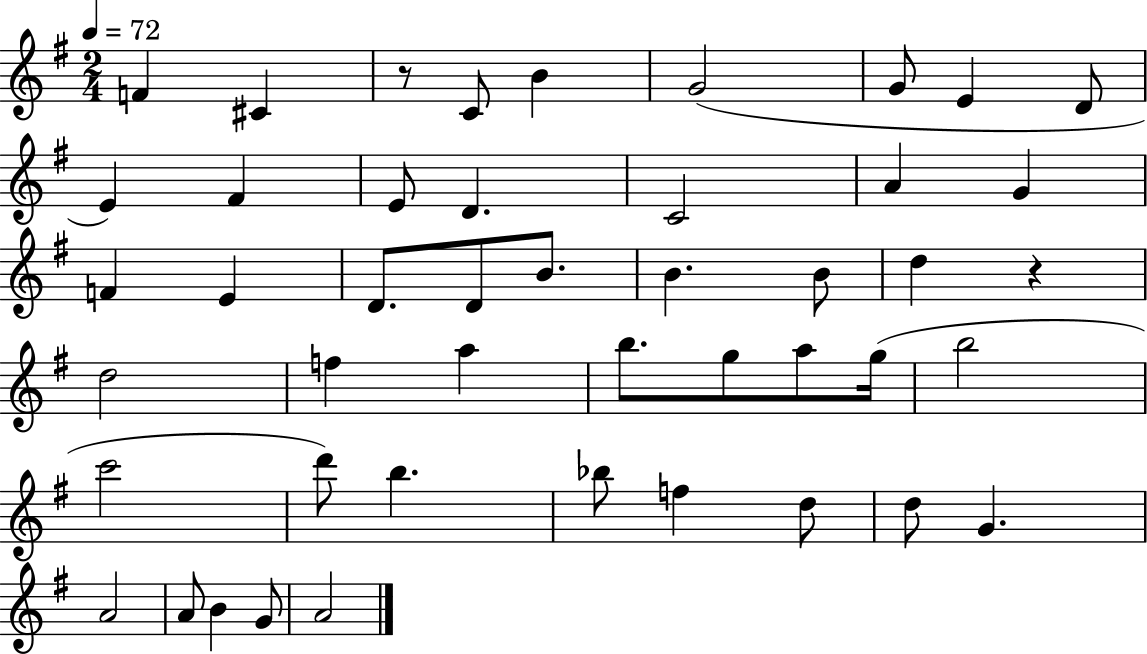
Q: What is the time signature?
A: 2/4